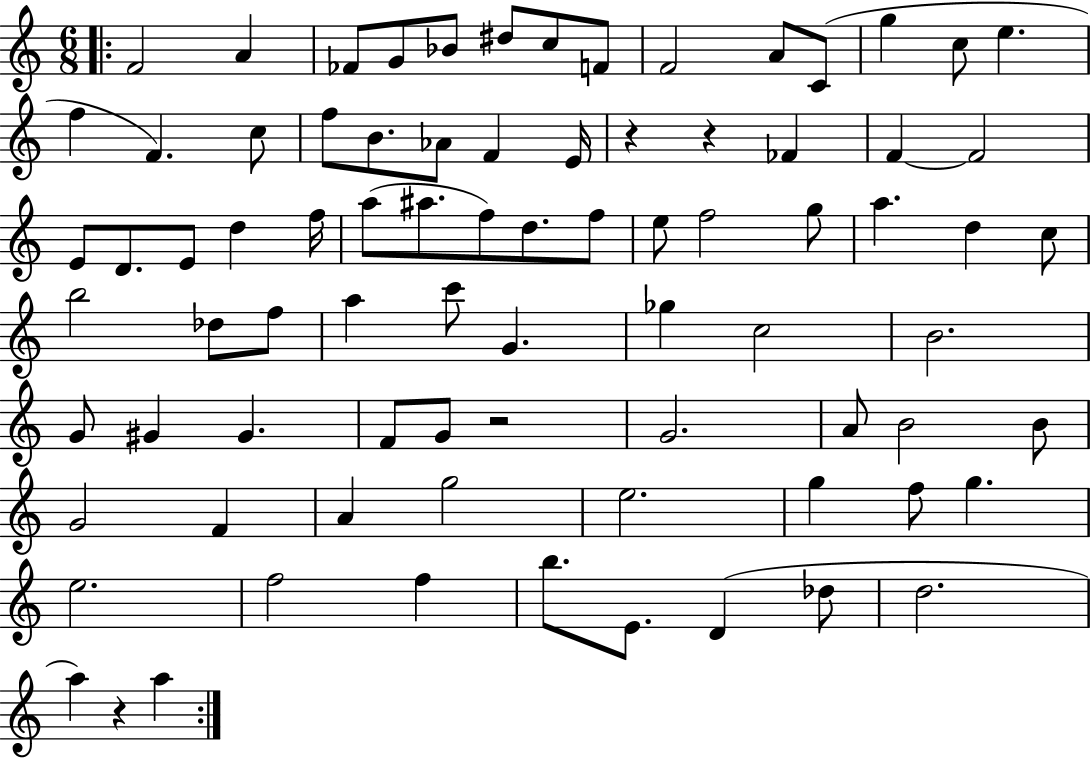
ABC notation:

X:1
T:
M:6/8
L:1/8
K:C
|: F4 A2 | _F G _B ^d c =F | F4 A (C | g2 c e3 |
f2 F3) c | f B3/2 _A F2 E/2 | z2 z2 _F2 | F2- F4 |
E D3/2 E d2 f/2 | (a ^a3/2 f) d3/2 f | e f4 g | a3 d2 c |
b4 _d f | a2 c' G3 | _g2 c4 | B6 |
G ^G2 ^G3 | F G z4 | G6 | A B4 B |
G4 F2 | A2 g4 | e6 | g2 f g3 |
e6 | f4 f2 | b3/2 E3/2 (D2 _d | d6 |
a2) z2 a2 :|